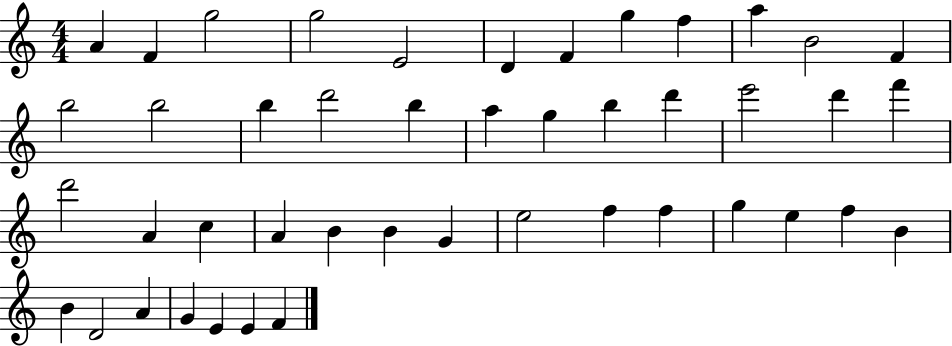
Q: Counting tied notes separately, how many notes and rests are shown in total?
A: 45